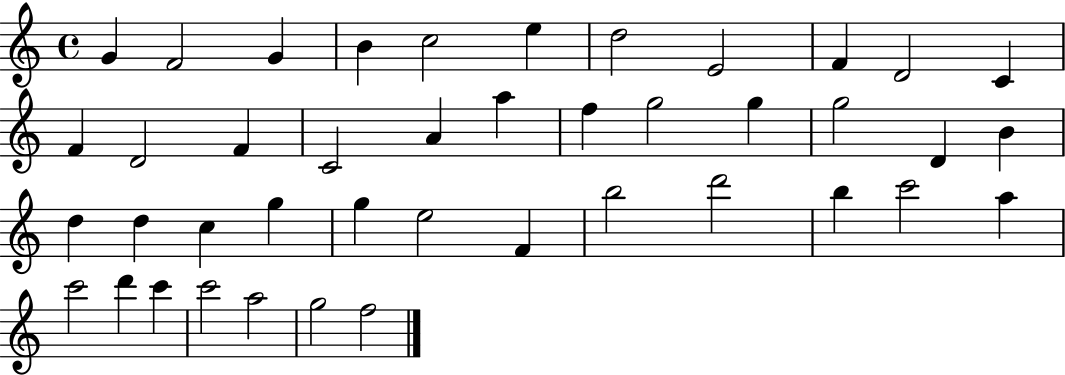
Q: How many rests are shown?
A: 0